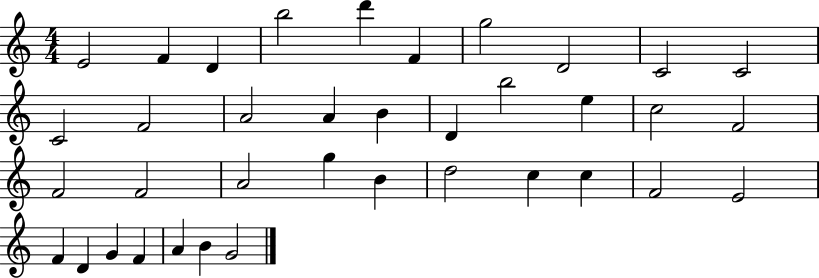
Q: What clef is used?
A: treble